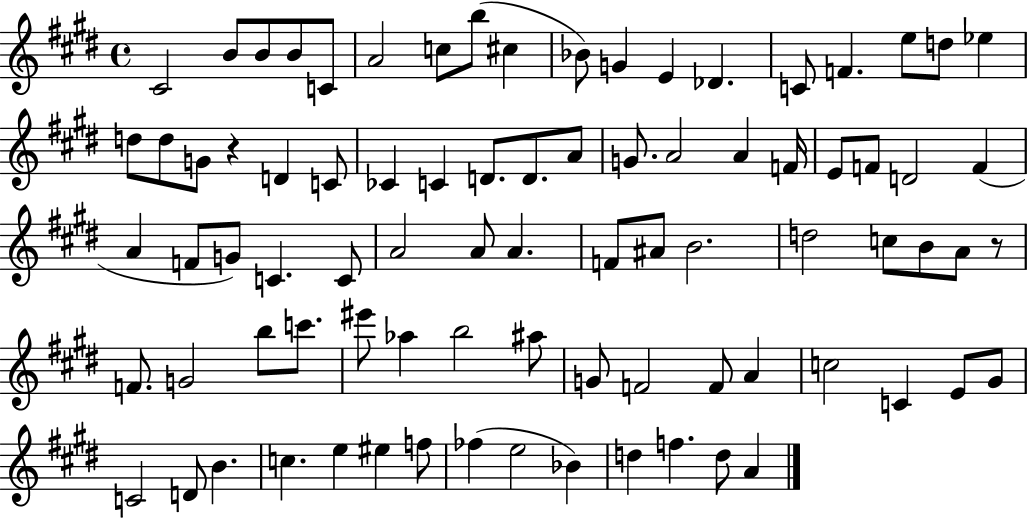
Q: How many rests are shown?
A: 2